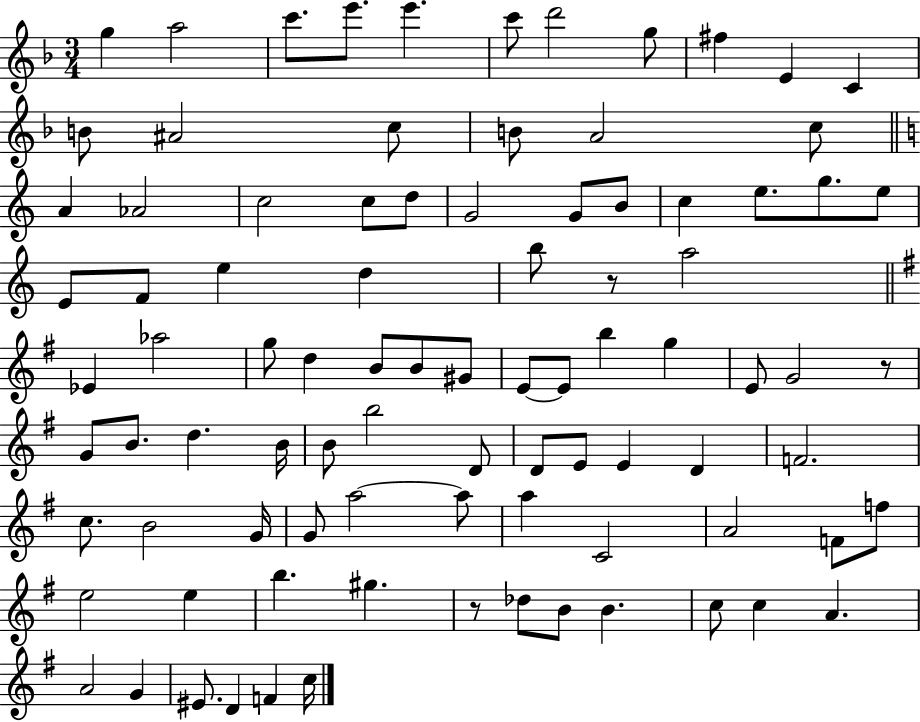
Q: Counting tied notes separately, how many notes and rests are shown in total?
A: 90